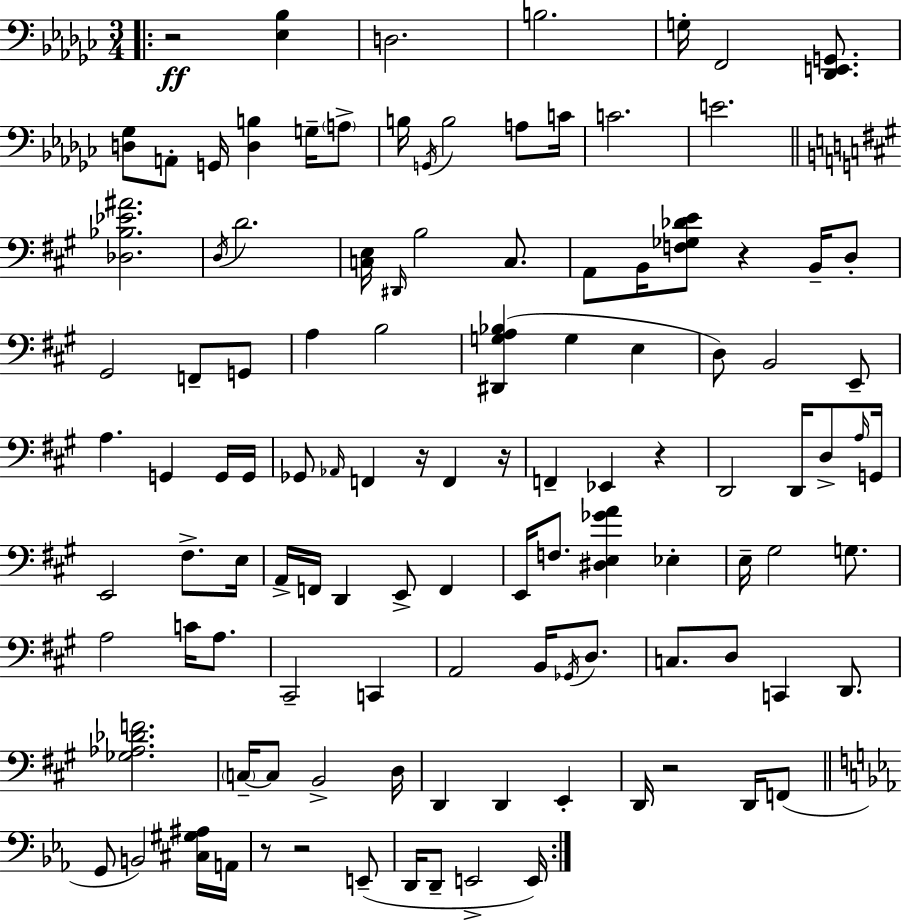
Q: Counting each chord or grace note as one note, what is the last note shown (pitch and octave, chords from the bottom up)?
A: E2